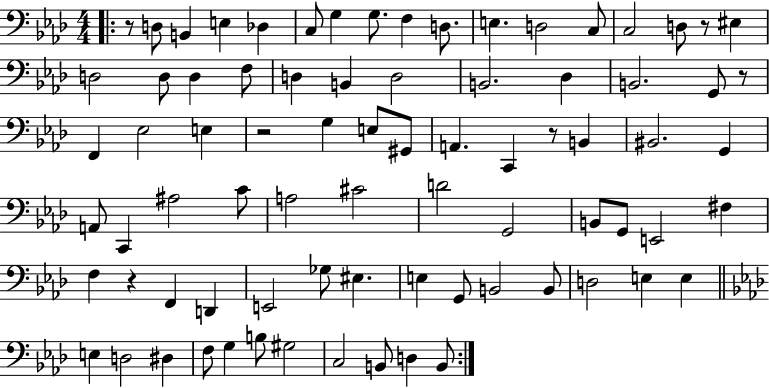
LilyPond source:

{
  \clef bass
  \numericTimeSignature
  \time 4/4
  \key aes \major
  \repeat volta 2 { \bar ".|:" r8 d8 b,4 e4 des4 | c8 g4 g8. f4 d8. | e4. d2 c8 | c2 d8 r8 eis4 | \break d2 d8 d4 f8 | d4 b,4 d2 | b,2. des4 | b,2. g,8 r8 | \break f,4 ees2 e4 | r2 g4 e8 gis,8 | a,4. c,4 r8 b,4 | bis,2. g,4 | \break a,8 c,4 ais2 c'8 | a2 cis'2 | d'2 g,2 | b,8 g,8 e,2 fis4 | \break f4 r4 f,4 d,4 | e,2 ges8 eis4. | e4 g,8 b,2 b,8 | d2 e4 e4 | \break \bar "||" \break \key aes \major e4 d2 dis4 | f8 g4 b8 gis2 | c2 b,8 d4 b,8 | }
}